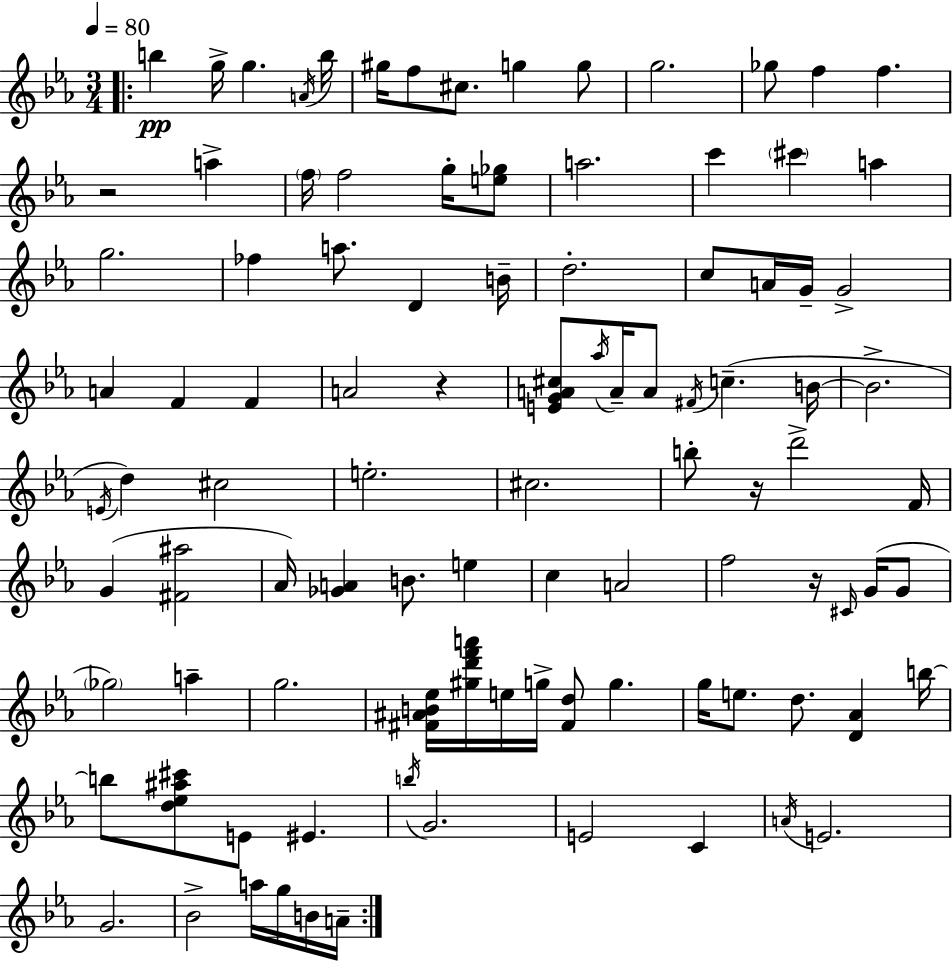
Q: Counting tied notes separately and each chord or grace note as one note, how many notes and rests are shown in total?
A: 99